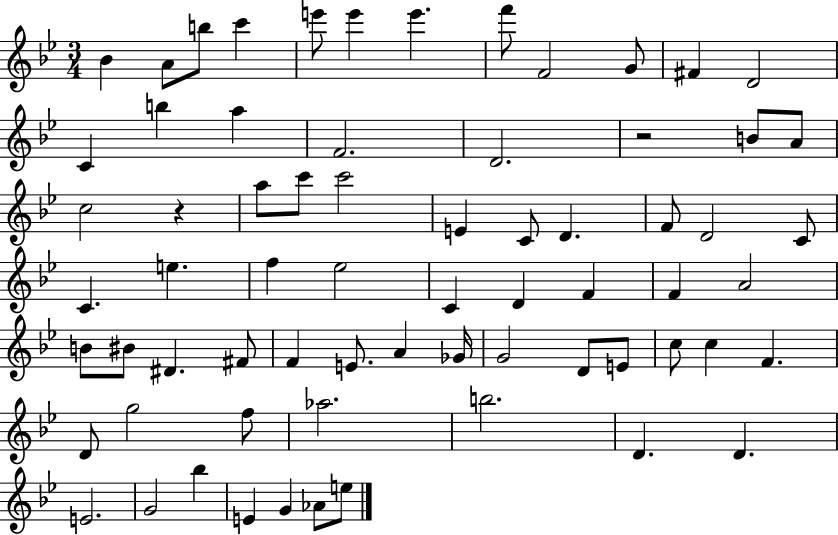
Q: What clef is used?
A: treble